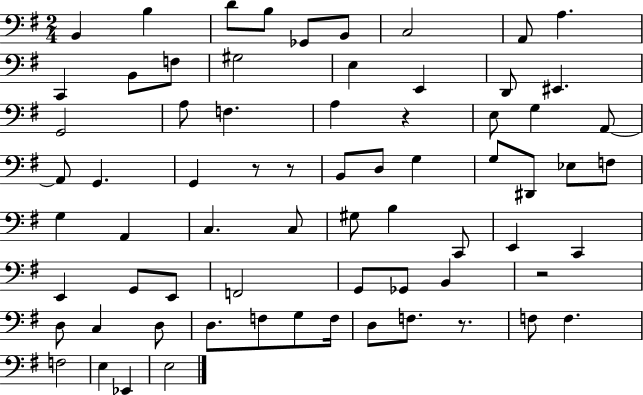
{
  \clef bass
  \numericTimeSignature
  \time 2/4
  \key g \major
  b,4 b4 | d'8 b8 ges,8 b,8 | c2 | a,8 a4. | \break c,4 b,8 f8 | gis2 | e4 e,4 | d,8 eis,4. | \break g,2 | a8 f4. | a4 r4 | e8 g4 a,8~ | \break a,8 g,4. | g,4 r8 r8 | b,8 d8 g4 | g8 dis,8 ees8 f8 | \break g4 a,4 | c4. c8 | gis8 b4 c,8 | e,4 c,4 | \break e,4 g,8 e,8 | f,2 | g,8 ges,8 b,4 | r2 | \break d8 c4 d8 | d8. f8 g8 f16 | d8 f8. r8. | f8 f4. | \break f2 | e4 ees,4 | e2 | \bar "|."
}